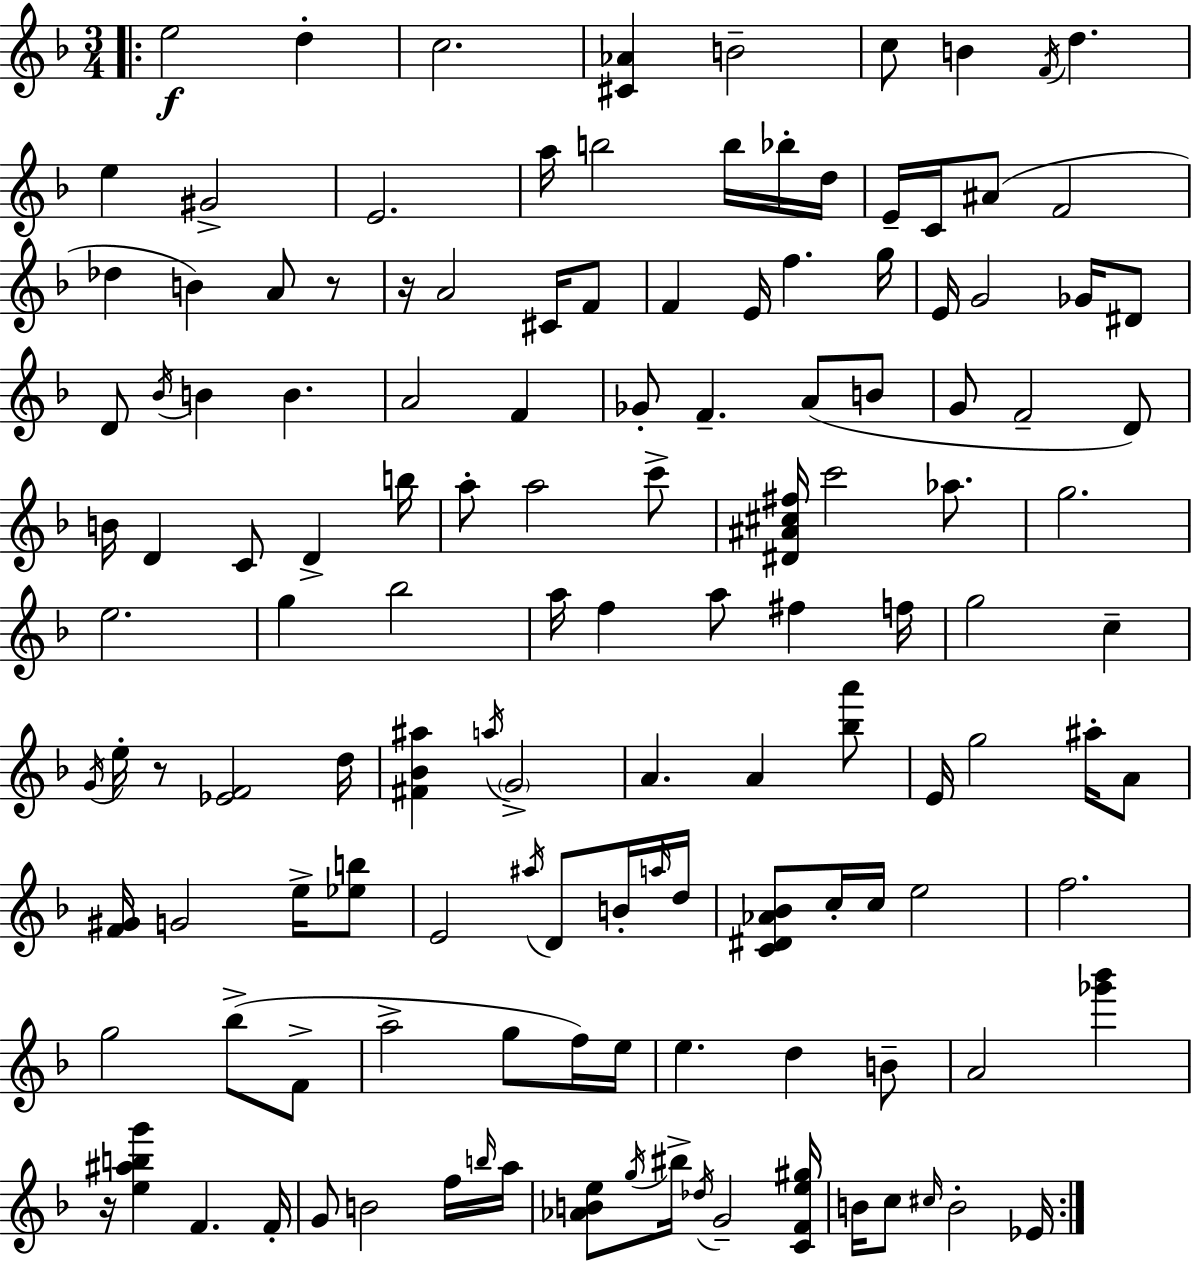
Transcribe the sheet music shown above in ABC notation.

X:1
T:
M:3/4
L:1/8
K:F
|: !f!e4 .d2 | c6 | [^C_A]2 !tenuto!=B4 | c =B2 {/F/2} d3 |
e2 !accent!^G4 | E6 | a/2 =b4 =b/2 ._b/2 d/2 | !tenuto!E/2 C/2 (^A F4 |
_d2 =B2) A z | z/2 A4 ^C/2 F | F2 E/2 f3 g/2 | E/2 G4 _G/2 ^D |
D {/B/2} =B2 =B3 | A4 F2 | ._G !tenuto!F3 (A =B | G !tenuto!F4 D) |
=B/2 D2 C !accent!D2 =b/2 | .a a4 !accent!c' | [^D^A^c^f]/2 =c'4 _a3/2 | g6 |
e6 | g2 b4 | a/2 f2 a ^f2 =f/2 | g4 !tenuto!c2 |
{/G/2} .e/2 z [_EF]4 d/2 | [^FB^a]2 {/=a/2} !accent!G4 | A3 A2 [ba'] | E/2 g4 .^a/2 =A |
[F^G]/2 =G4 !accent!e/2 [_e=b] | E4 {/^a/2} D .=B/2 {=a/2} d/2 | [C^D_AB] .c/2 c/2 e4 | f6 |
g4 (!accent!b !accent!F | !accent!a4 g f/2) e/2 | e3 d2 !tenuto!=B | A4 [_g'b']2 |
z/2 [e^a=bg']2 F3 .F/2 | G =B4 f/2 {=b/2} a/2 | [_A=Be] {/g/2} !accent!^b/2 {/_d/2} !tenuto!G4 [CFe^g]/2 | =B/2 c {^c/2} .=B4 _E/2 :|